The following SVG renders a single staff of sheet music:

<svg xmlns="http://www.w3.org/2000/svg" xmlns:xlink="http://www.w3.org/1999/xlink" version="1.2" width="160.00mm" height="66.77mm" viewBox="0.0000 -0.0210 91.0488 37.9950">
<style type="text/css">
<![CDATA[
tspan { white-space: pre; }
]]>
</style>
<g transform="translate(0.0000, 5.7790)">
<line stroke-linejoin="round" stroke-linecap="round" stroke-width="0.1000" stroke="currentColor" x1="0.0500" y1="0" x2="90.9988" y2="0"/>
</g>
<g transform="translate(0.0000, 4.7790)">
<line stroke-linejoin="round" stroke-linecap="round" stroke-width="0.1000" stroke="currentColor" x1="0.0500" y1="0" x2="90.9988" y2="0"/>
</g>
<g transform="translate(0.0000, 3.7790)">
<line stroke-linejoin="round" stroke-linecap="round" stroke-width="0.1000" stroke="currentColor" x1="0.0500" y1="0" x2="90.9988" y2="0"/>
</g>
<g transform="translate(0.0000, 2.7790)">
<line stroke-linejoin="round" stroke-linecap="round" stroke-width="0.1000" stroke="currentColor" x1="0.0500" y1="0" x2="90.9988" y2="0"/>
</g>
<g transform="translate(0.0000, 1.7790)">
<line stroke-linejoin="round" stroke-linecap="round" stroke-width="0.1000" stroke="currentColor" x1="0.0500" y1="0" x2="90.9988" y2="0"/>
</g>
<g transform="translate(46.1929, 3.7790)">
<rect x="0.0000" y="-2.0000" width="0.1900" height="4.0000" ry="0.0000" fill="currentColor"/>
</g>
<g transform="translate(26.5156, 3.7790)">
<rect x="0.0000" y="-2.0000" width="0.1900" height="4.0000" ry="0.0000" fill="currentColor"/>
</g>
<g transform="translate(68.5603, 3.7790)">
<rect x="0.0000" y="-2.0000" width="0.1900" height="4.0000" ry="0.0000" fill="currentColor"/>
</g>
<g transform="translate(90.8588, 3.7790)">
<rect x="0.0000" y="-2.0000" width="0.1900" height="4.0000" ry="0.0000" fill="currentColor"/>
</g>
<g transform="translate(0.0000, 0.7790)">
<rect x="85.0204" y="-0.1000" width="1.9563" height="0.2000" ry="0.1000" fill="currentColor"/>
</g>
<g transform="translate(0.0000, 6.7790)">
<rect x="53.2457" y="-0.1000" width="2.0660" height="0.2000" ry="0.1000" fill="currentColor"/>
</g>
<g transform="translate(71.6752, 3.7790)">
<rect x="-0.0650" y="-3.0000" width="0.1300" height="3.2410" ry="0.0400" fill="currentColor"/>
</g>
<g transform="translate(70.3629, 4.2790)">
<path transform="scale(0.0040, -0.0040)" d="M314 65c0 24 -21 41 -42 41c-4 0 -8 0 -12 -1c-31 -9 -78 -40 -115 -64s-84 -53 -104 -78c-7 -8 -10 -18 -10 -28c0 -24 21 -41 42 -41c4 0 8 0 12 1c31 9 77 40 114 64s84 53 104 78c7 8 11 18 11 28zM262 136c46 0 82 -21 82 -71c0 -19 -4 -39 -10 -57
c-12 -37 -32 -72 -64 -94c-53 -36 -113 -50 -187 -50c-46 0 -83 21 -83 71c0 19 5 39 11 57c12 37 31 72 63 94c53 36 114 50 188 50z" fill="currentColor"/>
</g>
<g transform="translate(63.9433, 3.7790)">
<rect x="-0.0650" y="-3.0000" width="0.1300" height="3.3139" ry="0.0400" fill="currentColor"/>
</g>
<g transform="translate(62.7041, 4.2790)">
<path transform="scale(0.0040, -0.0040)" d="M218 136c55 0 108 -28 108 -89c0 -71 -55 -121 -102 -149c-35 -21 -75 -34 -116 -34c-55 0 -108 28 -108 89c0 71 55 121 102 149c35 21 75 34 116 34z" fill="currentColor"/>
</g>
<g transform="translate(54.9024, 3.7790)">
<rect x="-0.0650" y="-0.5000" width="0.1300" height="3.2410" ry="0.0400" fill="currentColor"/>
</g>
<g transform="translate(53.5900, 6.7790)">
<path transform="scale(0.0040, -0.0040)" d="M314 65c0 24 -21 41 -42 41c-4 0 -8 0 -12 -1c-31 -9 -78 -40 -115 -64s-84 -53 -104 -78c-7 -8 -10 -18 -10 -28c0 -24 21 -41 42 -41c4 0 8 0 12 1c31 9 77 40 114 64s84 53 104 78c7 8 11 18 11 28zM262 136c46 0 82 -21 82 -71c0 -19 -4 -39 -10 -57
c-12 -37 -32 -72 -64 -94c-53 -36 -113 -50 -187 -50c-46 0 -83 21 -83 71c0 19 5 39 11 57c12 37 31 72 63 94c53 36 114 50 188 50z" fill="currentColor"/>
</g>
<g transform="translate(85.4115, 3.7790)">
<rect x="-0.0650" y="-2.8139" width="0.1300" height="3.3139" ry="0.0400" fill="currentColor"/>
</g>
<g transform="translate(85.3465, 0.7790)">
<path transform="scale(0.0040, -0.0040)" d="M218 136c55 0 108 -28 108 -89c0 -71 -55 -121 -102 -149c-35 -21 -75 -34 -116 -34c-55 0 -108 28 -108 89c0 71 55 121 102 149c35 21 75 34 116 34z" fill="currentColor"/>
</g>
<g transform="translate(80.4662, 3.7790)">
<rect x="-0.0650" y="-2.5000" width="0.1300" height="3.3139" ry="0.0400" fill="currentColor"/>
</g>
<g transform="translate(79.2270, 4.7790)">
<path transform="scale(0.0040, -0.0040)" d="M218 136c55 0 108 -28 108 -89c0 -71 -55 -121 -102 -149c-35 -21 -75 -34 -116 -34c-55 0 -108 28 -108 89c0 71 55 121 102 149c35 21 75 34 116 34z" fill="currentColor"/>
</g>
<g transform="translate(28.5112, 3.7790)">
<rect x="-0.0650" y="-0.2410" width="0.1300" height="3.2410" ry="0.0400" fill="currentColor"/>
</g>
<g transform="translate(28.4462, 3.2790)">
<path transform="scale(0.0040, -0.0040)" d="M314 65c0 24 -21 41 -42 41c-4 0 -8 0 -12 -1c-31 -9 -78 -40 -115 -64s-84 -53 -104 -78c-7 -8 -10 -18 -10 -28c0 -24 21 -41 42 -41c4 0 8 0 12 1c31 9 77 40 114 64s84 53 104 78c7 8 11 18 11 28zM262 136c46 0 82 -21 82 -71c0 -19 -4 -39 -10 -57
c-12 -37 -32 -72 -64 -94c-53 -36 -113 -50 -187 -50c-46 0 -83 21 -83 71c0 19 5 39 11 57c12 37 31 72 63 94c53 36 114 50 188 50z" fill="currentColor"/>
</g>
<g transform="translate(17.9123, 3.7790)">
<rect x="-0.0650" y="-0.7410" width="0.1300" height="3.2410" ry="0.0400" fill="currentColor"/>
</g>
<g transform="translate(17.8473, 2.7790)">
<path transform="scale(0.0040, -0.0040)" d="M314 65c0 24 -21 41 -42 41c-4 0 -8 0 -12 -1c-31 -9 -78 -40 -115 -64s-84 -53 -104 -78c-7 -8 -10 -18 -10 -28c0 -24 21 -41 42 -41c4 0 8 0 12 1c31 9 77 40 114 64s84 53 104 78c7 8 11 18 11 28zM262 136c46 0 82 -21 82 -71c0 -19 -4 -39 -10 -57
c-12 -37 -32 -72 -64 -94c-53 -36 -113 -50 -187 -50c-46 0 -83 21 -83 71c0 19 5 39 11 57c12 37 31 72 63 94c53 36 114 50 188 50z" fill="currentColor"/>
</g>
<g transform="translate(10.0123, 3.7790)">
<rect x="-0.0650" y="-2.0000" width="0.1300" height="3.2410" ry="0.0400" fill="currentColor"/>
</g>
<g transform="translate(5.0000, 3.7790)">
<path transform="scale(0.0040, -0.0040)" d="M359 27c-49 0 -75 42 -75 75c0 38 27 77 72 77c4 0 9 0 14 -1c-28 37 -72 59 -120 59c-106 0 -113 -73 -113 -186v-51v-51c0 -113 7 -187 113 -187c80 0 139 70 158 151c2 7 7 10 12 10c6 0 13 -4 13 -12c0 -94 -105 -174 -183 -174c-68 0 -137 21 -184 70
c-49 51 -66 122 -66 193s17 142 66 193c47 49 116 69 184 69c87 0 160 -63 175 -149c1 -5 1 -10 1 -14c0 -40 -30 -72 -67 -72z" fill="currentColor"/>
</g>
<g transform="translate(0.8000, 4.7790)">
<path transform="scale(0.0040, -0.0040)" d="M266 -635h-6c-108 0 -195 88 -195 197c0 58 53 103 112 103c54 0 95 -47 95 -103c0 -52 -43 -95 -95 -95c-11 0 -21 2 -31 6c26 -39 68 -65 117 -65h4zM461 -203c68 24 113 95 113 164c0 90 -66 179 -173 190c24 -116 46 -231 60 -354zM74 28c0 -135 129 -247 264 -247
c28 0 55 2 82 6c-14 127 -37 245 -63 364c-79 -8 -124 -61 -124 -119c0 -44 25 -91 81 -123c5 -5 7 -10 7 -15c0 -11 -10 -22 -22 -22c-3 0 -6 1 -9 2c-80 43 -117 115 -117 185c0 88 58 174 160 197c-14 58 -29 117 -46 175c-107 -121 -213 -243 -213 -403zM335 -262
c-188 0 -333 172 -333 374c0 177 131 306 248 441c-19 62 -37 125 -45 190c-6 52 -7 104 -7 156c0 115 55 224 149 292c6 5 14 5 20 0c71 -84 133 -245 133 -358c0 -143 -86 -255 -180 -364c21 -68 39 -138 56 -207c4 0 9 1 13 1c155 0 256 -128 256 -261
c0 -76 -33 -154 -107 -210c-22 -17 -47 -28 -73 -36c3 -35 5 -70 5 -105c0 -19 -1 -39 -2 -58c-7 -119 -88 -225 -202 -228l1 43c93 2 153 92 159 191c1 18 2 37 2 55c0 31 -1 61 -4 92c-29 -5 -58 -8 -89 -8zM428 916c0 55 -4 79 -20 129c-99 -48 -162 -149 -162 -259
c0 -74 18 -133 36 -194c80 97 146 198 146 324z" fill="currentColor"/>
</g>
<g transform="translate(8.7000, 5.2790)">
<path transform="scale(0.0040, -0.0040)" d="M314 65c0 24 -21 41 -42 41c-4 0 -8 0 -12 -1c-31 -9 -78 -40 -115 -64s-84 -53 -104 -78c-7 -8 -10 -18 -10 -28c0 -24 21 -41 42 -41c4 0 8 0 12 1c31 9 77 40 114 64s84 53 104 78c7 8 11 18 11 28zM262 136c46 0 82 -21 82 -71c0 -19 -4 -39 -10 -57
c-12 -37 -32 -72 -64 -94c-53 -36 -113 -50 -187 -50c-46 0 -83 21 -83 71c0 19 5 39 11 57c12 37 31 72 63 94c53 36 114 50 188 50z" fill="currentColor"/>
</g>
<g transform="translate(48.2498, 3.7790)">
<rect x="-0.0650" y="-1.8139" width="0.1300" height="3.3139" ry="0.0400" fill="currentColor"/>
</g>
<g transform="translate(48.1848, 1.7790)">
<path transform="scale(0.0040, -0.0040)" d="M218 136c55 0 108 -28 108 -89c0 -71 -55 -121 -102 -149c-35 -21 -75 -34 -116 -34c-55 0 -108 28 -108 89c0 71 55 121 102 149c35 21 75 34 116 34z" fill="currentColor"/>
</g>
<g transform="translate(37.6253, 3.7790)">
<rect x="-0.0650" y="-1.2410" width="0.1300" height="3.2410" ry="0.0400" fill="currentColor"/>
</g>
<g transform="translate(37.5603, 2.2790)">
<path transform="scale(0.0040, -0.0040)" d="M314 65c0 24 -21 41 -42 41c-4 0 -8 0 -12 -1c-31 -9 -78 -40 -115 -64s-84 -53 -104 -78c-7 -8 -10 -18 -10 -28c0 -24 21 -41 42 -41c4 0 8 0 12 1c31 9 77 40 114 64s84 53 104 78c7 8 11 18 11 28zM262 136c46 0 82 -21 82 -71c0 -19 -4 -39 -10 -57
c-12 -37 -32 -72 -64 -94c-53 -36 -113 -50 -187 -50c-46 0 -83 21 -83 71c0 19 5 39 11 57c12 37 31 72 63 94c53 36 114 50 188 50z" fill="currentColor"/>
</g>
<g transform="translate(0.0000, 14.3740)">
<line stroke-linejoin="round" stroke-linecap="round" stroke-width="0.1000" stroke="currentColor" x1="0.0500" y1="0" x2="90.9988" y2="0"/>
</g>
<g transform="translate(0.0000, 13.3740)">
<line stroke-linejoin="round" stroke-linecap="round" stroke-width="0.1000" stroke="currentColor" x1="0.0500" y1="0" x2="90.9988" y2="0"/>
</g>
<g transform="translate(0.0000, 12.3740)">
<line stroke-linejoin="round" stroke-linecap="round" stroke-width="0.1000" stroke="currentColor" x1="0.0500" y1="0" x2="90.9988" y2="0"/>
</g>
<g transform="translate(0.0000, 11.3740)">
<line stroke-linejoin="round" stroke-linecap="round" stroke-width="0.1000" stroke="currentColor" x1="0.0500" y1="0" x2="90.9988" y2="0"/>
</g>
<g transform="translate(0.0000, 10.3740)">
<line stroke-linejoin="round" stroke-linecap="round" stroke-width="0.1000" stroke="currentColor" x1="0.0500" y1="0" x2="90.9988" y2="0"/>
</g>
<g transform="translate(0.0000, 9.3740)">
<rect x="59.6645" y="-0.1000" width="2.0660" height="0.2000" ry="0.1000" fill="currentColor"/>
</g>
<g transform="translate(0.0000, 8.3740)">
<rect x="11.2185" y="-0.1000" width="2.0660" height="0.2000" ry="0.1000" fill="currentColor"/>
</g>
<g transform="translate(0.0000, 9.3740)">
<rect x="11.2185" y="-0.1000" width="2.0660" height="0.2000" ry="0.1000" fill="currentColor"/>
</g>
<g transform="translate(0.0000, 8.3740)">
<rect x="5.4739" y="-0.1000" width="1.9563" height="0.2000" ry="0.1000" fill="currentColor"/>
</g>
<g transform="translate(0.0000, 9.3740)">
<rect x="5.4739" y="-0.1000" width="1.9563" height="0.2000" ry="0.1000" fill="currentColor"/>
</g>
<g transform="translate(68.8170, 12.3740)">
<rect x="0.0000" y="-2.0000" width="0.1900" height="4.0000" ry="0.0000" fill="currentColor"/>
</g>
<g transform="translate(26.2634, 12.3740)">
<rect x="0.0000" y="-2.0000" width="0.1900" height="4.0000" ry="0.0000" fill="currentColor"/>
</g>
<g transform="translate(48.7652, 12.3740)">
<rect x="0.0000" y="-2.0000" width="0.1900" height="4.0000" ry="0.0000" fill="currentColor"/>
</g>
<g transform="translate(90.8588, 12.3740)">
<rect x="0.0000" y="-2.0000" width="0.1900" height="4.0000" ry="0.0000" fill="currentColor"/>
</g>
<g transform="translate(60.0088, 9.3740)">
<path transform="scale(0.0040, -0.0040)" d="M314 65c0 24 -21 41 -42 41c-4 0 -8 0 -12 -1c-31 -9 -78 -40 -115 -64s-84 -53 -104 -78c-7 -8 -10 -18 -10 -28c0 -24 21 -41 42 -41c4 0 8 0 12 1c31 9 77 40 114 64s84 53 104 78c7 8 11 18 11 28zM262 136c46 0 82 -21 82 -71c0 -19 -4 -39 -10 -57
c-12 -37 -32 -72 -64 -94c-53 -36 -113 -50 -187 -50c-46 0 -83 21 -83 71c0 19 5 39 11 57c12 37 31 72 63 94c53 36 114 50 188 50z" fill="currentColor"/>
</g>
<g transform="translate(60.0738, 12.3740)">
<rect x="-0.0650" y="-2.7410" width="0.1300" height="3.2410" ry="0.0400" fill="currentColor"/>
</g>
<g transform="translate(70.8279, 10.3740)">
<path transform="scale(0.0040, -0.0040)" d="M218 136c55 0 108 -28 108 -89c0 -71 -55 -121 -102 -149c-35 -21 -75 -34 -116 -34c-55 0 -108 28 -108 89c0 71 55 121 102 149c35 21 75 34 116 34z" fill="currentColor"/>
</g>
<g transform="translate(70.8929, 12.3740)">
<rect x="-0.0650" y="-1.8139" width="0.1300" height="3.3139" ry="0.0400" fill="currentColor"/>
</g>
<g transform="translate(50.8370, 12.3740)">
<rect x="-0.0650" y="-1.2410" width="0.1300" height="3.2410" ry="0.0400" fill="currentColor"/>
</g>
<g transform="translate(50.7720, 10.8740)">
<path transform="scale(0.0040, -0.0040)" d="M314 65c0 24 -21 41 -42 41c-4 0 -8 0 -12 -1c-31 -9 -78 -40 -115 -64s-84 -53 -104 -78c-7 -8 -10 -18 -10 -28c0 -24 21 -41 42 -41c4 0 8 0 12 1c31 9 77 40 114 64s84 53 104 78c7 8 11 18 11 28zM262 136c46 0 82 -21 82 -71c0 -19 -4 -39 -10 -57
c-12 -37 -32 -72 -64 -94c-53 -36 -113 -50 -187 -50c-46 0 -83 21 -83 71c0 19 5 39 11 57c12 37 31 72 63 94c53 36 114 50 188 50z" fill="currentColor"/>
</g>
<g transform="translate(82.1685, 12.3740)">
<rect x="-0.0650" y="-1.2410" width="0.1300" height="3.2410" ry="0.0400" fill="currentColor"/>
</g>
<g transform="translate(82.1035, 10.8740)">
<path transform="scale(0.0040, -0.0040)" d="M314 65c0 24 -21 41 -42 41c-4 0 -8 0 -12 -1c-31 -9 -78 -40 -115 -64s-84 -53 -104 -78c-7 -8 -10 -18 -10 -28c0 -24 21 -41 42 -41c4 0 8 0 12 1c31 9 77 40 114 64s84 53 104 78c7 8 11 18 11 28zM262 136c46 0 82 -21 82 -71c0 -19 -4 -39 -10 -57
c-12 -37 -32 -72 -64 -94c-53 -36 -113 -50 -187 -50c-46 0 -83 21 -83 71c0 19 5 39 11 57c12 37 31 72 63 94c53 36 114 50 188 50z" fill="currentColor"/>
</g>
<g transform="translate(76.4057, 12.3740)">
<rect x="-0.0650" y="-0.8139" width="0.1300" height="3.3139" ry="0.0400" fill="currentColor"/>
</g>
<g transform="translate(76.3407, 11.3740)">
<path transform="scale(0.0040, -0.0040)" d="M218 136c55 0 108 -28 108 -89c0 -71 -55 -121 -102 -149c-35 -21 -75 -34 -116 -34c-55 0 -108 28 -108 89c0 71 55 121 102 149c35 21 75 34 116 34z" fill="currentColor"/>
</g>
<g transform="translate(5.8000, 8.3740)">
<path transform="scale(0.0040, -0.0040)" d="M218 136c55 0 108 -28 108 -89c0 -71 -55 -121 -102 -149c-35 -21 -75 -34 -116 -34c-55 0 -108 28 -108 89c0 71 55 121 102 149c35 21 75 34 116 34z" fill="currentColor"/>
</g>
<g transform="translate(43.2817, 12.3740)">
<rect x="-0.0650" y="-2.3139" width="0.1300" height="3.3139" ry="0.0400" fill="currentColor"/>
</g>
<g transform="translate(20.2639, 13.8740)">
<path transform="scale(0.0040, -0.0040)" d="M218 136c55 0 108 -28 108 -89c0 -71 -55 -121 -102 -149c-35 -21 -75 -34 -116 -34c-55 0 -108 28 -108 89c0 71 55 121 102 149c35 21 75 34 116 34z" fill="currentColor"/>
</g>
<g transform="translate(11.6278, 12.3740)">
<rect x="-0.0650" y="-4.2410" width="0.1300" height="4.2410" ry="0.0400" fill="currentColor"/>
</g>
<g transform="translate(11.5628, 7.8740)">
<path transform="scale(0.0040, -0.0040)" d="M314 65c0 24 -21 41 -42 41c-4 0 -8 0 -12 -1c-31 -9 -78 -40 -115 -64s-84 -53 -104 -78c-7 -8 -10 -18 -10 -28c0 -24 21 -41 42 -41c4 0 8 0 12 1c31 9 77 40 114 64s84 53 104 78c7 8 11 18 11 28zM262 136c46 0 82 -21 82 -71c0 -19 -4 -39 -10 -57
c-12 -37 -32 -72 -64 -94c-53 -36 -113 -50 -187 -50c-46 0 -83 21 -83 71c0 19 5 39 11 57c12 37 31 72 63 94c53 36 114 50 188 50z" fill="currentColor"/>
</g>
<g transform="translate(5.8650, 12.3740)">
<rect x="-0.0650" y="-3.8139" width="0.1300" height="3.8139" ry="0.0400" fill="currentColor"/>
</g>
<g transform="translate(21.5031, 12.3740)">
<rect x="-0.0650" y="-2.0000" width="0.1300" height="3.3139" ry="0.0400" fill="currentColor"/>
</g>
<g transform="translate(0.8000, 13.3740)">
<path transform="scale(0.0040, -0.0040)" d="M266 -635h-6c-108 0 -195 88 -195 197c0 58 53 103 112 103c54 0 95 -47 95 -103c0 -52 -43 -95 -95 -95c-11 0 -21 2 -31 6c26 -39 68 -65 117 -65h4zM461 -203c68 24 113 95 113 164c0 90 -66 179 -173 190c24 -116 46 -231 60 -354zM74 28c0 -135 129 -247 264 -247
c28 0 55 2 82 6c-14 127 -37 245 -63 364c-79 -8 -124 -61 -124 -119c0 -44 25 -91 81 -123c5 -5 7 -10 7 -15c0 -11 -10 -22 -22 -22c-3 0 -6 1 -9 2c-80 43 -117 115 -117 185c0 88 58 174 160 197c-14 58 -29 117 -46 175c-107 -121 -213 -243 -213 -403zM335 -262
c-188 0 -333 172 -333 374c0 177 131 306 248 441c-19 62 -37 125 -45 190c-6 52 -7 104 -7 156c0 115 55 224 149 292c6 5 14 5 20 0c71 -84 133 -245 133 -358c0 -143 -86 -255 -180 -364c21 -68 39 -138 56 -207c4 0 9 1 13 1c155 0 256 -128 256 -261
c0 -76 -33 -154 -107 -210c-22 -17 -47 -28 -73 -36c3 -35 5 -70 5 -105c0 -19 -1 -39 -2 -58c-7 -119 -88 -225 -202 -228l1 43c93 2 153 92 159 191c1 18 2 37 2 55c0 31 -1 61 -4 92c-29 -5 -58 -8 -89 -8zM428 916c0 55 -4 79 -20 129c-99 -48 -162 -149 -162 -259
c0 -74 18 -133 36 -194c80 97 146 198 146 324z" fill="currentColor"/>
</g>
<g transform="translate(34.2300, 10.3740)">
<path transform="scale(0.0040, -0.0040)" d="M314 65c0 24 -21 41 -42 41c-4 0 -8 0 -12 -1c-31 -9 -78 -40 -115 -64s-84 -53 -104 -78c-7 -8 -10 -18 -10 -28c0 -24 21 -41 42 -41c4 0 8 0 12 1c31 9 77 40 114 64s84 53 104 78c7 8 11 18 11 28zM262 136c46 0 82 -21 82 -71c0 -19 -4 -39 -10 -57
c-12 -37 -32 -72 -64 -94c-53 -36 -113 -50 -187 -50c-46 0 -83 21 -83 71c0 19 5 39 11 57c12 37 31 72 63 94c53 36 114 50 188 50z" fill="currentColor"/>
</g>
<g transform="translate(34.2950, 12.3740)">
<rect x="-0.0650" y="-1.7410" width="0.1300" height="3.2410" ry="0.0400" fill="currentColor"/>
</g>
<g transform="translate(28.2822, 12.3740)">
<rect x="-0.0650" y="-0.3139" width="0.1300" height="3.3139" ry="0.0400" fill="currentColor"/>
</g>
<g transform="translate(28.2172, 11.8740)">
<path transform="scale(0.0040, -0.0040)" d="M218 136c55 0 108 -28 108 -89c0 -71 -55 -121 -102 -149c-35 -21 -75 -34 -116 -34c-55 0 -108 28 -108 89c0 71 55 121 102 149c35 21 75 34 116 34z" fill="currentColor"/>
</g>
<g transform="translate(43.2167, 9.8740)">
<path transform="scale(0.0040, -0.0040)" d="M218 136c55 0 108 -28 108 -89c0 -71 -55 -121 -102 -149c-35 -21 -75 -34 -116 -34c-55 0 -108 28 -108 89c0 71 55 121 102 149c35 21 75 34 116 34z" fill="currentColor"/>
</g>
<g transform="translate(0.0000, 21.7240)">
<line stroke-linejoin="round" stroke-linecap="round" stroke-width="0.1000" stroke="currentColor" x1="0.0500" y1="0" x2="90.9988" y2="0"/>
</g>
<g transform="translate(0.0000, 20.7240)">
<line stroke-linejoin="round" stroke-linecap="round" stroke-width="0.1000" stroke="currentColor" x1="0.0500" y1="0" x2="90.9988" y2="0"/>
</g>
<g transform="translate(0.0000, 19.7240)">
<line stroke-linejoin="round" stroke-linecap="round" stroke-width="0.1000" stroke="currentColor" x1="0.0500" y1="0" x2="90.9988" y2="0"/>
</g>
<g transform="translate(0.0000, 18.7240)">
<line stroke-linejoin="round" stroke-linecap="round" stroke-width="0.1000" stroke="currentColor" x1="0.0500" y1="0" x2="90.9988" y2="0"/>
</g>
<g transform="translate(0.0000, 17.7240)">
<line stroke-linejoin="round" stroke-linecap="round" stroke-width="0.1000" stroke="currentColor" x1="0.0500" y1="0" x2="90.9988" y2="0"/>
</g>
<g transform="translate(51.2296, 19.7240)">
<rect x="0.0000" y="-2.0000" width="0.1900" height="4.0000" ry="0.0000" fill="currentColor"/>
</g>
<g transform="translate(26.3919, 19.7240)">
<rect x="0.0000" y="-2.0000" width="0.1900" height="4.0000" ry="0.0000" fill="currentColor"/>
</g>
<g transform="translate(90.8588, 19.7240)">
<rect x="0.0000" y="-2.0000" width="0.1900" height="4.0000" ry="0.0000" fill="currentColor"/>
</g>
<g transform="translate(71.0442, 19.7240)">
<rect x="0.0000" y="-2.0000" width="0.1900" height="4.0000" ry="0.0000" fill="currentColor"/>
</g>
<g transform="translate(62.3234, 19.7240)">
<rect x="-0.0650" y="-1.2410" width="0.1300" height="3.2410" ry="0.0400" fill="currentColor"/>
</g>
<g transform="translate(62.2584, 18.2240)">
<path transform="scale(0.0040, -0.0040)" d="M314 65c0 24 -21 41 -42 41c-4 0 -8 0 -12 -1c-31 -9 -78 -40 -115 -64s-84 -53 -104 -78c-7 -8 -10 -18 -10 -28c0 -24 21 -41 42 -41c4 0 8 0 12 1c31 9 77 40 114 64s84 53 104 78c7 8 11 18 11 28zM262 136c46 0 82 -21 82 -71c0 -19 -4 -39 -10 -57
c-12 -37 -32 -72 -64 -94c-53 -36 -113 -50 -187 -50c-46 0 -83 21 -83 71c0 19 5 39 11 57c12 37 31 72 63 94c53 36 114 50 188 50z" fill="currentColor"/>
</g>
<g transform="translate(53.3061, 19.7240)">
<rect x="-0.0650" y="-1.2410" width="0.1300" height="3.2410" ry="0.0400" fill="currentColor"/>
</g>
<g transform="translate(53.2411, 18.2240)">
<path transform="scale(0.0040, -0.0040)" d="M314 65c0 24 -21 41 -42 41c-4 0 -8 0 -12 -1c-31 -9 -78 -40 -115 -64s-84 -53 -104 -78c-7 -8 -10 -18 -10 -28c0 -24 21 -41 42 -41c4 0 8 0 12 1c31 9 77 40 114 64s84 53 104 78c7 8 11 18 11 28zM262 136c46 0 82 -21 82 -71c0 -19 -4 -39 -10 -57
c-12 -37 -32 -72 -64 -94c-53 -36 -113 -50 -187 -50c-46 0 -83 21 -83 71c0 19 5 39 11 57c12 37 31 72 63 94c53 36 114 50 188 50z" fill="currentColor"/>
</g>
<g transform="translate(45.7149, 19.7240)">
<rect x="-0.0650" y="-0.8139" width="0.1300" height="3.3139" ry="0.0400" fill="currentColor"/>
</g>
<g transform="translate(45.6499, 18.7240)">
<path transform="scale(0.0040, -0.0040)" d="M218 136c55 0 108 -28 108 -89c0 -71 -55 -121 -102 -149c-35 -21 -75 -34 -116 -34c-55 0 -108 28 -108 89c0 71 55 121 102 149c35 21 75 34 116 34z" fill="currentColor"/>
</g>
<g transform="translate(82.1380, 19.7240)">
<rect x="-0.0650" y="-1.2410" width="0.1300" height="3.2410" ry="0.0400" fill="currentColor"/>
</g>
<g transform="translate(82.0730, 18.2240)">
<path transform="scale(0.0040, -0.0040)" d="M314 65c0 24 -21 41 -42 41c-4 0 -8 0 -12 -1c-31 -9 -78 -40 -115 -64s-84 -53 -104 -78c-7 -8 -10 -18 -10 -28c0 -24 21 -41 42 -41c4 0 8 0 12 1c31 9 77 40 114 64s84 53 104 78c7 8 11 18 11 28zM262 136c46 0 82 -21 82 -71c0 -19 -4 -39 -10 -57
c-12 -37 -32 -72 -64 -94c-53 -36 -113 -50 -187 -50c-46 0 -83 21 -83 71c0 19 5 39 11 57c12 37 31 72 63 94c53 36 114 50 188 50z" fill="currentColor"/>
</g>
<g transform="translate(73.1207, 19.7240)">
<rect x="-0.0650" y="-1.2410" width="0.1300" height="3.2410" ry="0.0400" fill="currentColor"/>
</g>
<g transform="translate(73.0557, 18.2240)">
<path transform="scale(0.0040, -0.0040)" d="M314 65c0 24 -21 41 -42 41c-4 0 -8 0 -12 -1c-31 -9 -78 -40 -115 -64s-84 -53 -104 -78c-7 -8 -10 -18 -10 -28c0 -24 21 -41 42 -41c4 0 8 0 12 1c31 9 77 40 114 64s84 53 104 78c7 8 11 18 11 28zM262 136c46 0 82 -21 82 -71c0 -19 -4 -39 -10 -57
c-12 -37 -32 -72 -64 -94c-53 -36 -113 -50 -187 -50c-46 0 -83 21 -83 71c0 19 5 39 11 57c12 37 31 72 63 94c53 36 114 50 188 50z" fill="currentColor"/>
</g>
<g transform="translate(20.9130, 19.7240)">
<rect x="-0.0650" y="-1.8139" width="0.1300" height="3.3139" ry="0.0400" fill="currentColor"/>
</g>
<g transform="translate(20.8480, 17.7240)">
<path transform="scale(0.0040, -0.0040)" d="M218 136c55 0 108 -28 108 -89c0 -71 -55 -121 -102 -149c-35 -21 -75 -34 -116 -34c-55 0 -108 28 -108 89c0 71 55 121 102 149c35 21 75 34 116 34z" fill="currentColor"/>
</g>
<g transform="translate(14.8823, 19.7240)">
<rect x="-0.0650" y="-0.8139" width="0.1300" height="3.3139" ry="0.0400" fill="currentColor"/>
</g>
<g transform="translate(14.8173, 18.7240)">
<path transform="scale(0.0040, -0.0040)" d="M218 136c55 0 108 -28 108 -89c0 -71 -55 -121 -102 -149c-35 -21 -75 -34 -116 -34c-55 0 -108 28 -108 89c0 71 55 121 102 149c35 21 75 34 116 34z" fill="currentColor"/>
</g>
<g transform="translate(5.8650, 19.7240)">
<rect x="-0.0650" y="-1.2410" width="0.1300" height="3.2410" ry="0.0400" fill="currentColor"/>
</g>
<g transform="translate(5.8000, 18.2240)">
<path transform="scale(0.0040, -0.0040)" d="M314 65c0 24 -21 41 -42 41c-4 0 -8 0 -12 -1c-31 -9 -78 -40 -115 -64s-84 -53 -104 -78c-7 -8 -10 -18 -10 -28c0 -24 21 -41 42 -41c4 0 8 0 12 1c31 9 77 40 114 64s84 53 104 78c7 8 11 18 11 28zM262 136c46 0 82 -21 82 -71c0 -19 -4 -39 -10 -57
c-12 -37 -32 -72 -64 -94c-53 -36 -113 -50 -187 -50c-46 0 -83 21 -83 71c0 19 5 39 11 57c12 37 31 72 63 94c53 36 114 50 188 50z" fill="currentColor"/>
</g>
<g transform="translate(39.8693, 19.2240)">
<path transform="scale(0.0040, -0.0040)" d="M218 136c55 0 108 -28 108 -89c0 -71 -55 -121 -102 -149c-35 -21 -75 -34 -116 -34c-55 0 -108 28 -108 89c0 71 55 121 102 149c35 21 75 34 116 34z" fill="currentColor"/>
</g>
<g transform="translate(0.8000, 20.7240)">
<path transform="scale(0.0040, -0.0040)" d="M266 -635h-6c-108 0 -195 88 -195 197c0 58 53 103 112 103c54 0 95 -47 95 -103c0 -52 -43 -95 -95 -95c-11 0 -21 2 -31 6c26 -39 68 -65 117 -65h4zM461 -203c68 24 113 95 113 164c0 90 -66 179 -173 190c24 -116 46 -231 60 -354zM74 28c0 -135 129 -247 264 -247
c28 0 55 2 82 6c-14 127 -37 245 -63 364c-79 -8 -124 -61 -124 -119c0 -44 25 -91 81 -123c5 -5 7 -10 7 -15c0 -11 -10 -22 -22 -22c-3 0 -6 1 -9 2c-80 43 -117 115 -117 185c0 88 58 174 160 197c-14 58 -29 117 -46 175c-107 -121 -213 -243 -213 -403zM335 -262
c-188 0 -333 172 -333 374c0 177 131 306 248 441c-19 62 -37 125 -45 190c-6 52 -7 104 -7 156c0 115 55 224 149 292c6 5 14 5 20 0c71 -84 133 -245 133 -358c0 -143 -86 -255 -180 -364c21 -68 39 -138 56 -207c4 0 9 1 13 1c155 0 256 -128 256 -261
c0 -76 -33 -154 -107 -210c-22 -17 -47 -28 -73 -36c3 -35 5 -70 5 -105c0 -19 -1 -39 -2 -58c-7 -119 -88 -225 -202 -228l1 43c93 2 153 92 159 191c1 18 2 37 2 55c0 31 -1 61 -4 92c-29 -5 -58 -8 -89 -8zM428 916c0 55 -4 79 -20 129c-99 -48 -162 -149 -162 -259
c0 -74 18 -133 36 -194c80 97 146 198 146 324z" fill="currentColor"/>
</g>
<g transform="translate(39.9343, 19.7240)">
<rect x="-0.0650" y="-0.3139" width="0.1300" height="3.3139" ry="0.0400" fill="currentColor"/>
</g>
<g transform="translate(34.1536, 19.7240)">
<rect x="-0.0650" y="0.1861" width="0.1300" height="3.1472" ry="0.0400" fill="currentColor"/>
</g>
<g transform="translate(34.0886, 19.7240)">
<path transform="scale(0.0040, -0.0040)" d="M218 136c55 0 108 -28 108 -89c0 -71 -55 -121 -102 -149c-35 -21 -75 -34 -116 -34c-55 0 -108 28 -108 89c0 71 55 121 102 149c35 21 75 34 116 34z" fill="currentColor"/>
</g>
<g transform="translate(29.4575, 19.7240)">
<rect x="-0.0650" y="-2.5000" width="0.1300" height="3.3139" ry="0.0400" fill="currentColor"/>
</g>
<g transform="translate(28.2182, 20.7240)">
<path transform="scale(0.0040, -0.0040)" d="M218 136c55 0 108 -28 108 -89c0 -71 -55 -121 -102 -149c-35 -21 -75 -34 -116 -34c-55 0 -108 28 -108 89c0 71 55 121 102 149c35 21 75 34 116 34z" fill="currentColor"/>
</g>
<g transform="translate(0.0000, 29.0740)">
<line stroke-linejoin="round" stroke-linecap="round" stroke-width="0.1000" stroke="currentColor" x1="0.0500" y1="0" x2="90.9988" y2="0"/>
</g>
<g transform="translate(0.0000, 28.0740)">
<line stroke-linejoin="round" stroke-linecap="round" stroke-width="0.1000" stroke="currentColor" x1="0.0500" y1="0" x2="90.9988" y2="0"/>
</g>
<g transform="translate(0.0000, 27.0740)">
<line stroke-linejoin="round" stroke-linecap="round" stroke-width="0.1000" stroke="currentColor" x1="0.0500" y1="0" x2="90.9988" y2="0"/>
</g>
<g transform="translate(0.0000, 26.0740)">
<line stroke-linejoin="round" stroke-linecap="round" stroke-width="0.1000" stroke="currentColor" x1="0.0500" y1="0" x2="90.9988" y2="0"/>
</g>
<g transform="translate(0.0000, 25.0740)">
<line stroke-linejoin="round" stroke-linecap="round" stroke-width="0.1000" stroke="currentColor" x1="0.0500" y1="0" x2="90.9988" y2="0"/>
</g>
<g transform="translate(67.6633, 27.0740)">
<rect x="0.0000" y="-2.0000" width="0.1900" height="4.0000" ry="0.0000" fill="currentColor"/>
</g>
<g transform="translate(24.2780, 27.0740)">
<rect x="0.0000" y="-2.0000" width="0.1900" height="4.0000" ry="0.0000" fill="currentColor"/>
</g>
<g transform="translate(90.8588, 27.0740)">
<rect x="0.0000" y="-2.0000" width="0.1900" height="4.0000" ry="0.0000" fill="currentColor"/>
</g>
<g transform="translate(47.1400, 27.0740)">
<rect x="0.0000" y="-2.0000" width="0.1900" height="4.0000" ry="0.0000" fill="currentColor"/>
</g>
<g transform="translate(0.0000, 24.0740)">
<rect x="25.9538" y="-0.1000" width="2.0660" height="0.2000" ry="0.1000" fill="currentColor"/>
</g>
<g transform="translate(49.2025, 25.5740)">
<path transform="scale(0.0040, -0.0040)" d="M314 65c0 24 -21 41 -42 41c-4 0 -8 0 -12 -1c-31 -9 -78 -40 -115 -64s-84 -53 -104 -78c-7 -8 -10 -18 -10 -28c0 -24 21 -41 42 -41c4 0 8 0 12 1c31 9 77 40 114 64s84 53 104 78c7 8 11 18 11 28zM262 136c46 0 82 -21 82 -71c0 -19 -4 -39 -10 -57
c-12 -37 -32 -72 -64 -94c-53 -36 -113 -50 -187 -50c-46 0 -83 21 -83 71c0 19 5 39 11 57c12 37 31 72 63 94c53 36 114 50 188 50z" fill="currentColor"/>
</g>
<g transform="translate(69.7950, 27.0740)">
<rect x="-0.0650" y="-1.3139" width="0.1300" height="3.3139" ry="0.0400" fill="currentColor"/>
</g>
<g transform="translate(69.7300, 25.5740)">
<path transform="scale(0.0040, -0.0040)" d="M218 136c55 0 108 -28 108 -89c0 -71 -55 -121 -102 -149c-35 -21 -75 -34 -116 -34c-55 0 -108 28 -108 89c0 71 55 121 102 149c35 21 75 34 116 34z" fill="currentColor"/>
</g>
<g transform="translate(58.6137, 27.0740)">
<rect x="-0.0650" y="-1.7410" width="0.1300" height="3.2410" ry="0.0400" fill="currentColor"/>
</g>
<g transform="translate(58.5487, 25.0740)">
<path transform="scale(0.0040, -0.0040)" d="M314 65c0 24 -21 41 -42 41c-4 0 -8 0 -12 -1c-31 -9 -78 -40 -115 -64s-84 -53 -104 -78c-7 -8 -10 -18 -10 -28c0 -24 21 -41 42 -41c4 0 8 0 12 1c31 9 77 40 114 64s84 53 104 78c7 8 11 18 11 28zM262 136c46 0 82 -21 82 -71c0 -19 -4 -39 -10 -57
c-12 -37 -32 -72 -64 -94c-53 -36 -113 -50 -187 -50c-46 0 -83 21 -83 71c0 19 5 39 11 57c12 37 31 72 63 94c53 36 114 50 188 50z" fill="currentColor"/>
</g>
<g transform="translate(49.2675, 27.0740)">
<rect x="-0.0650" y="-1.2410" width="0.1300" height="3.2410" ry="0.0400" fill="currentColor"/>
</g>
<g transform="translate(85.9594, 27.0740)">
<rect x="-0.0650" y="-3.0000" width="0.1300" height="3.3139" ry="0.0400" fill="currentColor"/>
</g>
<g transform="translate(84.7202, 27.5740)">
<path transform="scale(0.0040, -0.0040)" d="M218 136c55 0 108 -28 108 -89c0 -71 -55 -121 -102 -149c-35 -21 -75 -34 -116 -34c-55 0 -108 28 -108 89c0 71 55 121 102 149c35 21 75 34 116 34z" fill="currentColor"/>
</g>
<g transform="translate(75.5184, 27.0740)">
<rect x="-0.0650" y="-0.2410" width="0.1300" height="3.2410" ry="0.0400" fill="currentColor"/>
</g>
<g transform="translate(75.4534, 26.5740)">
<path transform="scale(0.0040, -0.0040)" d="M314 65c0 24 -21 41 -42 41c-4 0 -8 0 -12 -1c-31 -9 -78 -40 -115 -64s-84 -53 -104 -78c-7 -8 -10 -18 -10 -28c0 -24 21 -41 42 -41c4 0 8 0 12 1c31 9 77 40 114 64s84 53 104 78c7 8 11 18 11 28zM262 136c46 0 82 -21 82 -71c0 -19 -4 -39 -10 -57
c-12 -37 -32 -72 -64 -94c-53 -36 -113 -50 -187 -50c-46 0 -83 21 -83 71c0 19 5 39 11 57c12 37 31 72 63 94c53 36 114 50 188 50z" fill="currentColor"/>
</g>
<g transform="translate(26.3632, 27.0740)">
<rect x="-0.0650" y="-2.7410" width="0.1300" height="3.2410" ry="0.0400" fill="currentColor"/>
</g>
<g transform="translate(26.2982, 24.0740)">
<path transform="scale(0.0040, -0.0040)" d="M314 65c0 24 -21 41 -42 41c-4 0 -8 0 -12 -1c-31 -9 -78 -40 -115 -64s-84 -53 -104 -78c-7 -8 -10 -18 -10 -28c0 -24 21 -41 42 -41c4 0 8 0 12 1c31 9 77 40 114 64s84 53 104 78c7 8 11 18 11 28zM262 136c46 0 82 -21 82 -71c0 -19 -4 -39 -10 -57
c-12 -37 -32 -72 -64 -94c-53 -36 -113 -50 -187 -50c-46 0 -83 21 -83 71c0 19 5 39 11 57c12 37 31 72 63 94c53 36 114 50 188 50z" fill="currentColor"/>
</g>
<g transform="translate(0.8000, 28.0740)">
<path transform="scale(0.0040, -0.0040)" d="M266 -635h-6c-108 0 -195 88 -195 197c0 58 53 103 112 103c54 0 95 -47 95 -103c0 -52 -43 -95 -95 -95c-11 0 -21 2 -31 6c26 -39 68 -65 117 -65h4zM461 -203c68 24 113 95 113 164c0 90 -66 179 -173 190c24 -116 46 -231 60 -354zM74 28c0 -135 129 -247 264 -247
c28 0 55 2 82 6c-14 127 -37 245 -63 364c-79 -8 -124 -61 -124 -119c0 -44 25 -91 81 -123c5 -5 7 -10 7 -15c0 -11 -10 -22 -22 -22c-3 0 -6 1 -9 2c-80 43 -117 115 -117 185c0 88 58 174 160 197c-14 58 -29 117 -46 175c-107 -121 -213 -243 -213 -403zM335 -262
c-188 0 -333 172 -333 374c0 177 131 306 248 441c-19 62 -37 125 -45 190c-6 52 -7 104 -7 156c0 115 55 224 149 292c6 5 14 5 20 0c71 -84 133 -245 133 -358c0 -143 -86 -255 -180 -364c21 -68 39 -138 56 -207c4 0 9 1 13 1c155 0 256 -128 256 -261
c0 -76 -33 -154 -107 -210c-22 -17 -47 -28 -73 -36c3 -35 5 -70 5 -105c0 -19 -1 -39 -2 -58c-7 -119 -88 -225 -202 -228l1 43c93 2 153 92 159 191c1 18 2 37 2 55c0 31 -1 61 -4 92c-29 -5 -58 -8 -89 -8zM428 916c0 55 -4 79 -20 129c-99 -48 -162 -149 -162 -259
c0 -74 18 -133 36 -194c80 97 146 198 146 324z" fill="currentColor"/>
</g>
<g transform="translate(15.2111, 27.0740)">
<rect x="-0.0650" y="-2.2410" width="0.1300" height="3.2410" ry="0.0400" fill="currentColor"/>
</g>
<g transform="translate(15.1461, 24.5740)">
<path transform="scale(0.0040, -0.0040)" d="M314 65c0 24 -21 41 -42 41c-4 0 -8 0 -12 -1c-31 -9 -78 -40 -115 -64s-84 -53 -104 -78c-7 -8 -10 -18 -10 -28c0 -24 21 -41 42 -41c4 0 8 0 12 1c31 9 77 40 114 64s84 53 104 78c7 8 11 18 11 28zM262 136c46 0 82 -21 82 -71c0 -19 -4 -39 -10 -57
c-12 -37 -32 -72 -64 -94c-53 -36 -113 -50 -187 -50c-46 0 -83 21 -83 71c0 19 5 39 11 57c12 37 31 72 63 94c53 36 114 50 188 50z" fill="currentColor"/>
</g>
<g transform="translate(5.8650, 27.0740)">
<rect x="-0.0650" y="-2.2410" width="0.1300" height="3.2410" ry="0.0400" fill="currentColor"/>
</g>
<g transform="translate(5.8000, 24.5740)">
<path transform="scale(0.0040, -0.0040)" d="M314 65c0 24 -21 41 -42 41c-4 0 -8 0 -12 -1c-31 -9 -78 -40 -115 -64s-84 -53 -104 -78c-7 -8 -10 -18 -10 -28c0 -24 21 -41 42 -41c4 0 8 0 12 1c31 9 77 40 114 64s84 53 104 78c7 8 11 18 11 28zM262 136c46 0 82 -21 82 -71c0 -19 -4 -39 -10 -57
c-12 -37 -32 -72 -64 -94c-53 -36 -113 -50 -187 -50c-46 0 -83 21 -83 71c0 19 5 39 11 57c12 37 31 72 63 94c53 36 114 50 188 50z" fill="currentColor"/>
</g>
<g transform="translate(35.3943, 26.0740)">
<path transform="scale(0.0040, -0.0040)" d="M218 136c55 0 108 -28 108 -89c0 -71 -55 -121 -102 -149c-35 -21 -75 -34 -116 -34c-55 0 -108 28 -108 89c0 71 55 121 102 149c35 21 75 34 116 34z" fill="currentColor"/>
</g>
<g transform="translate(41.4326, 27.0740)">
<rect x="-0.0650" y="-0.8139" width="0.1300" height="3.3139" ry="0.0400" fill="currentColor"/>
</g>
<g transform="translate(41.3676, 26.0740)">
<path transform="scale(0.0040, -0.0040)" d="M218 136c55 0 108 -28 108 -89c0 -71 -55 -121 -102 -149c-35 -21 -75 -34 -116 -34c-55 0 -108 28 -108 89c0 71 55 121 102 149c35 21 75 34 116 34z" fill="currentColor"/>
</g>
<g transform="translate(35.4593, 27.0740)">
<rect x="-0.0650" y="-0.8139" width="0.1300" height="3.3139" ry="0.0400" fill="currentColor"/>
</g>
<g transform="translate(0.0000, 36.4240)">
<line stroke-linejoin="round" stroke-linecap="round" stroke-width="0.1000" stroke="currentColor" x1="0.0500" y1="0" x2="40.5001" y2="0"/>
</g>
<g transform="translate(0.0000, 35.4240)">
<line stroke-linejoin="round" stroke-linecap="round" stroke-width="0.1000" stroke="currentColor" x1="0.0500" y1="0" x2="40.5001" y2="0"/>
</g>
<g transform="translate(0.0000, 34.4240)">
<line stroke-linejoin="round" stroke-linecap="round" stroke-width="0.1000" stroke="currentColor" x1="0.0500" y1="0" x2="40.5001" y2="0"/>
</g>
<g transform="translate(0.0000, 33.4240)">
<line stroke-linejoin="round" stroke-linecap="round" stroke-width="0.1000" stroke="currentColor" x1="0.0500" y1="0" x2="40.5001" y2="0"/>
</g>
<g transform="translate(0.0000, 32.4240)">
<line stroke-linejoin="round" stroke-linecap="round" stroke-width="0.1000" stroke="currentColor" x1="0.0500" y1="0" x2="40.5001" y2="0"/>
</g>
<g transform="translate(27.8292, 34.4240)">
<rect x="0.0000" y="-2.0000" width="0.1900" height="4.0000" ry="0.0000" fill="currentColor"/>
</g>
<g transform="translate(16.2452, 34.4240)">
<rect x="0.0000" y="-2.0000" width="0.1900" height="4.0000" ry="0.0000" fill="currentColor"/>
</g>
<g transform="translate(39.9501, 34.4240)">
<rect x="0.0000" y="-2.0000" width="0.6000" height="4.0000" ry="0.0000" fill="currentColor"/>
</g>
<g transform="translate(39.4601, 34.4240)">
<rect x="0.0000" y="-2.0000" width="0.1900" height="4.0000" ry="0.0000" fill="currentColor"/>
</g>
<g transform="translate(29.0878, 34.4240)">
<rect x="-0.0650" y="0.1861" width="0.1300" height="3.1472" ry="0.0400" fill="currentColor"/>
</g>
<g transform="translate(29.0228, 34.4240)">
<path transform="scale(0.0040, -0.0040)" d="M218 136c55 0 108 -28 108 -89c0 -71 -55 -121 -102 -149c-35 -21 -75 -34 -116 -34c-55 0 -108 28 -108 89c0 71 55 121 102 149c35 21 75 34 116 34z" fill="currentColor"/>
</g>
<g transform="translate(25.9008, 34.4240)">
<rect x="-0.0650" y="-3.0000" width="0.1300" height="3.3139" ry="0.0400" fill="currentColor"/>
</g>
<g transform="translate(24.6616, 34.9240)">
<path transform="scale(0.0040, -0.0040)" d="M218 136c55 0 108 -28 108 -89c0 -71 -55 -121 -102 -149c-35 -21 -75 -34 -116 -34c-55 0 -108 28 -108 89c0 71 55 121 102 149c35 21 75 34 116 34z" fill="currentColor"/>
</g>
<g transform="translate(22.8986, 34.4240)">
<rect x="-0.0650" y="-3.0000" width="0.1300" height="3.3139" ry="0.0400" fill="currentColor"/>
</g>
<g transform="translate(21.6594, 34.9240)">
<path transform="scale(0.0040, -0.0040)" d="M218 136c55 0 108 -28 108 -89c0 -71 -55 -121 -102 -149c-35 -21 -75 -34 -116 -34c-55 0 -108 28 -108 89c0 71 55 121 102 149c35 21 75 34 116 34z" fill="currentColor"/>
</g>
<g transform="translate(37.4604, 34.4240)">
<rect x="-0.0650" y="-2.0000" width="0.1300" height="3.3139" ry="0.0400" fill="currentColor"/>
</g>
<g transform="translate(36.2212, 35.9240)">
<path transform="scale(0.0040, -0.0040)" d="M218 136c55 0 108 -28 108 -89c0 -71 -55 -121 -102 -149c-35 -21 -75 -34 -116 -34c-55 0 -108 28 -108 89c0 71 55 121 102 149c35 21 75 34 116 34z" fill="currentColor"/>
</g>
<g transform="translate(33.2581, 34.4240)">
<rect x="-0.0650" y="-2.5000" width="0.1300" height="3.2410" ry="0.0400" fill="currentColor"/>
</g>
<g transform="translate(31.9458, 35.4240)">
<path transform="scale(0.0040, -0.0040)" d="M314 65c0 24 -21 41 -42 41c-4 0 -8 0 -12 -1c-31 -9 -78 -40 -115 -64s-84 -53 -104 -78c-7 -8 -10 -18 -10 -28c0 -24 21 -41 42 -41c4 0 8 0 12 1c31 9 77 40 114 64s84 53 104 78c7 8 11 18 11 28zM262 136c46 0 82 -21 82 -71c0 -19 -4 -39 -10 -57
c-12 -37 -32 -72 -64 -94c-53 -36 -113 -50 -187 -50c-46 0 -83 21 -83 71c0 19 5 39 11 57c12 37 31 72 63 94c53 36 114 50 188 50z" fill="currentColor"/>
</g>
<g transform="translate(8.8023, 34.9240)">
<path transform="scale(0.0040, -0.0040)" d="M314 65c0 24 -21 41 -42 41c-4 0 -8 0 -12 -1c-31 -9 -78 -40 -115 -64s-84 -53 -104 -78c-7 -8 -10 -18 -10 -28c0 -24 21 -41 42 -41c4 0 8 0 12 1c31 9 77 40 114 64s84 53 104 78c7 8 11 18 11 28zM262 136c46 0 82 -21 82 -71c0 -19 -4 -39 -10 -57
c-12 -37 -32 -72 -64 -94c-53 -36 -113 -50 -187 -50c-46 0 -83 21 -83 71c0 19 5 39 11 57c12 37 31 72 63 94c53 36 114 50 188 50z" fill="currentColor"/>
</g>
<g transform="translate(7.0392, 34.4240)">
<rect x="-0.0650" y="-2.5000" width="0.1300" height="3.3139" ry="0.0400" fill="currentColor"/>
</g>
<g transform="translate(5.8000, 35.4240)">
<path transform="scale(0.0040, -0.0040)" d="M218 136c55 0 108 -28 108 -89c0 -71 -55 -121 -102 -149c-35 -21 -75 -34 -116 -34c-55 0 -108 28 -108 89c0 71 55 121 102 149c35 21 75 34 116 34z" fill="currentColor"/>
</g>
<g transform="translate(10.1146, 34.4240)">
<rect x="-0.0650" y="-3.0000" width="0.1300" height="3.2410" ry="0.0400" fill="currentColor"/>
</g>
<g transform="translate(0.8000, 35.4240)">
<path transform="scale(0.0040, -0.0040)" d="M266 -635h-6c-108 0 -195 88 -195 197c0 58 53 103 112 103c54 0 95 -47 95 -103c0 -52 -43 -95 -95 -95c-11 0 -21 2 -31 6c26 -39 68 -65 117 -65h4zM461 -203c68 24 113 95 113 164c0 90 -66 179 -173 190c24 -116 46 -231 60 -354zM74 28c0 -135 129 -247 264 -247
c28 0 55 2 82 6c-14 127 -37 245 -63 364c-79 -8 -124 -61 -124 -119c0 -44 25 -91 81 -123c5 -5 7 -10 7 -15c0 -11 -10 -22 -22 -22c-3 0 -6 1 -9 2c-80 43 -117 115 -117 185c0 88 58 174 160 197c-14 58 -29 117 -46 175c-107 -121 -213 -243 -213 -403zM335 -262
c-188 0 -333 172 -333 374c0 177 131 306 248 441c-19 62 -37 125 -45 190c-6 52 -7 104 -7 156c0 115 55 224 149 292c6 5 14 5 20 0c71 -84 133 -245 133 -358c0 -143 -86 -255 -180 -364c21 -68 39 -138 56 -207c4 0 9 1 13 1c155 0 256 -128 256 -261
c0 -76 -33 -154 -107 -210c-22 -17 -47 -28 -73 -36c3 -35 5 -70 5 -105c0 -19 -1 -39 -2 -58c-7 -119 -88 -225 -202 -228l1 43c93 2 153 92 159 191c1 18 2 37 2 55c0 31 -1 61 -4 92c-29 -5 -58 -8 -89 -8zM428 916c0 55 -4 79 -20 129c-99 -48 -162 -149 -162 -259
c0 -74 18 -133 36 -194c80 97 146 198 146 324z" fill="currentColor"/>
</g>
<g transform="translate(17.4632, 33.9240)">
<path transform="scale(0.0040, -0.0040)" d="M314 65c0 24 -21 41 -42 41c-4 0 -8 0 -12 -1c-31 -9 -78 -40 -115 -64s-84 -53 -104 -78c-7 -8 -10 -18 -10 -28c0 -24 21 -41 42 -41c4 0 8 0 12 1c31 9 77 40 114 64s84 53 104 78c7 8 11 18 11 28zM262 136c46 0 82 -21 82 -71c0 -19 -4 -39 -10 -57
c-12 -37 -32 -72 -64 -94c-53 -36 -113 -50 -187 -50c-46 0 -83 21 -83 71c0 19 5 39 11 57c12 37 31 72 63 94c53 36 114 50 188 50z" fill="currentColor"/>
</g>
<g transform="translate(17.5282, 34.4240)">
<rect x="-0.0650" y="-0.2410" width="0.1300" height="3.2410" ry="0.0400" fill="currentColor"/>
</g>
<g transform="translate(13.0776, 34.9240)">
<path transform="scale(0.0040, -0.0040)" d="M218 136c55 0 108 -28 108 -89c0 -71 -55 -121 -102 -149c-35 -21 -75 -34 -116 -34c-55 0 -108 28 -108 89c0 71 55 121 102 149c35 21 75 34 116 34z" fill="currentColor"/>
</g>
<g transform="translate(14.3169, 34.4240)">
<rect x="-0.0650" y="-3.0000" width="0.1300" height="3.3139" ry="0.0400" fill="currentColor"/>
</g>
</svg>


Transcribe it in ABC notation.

X:1
T:
M:C
L:1/8
K:C
F4 d4 | c4 e4 | f2 C4 A2 | A4 G2 a2 |
c'2 d'4 F2 | c2 f4 g2 | e4 a4 | f2 d2 e4 |
e4 d2 f2 | G2 B2 c2 d2 | e4 e4 | e4 e4 |
g4 g4 | a4 d2 d2 | e4 f4 | e2 c4 A2 |
G2 A4 A2 | c4 A2 A2 | B2 G4 F2 |]